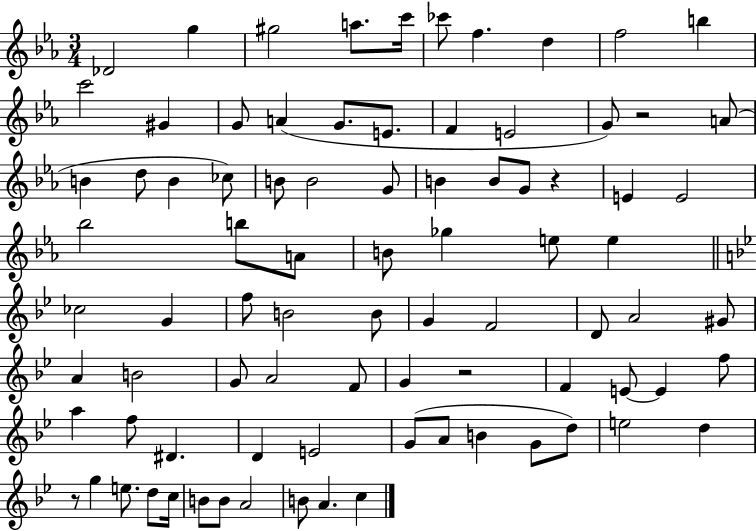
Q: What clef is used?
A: treble